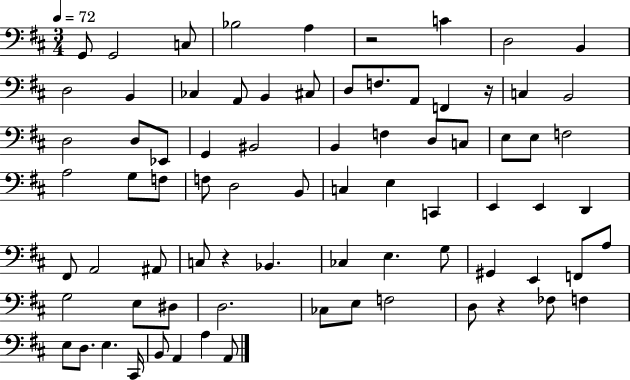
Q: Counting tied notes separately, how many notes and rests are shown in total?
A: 78